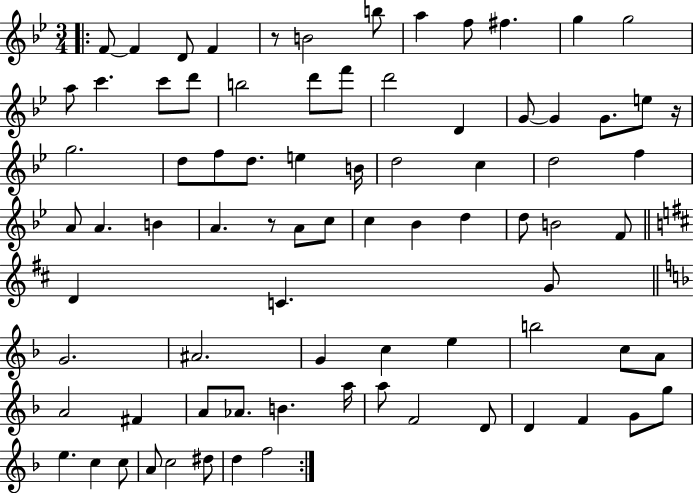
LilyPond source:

{
  \clef treble
  \numericTimeSignature
  \time 3/4
  \key bes \major
  \repeat volta 2 { \bar ".|:" f'8~ f'4 d'8 f'4 | r8 b'2 b''8 | a''4 f''8 fis''4. | g''4 g''2 | \break a''8 c'''4. c'''8 d'''8 | b''2 d'''8 f'''8 | d'''2 d'4 | g'8~ g'4 g'8. e''8 r16 | \break g''2. | d''8 f''8 d''8. e''4 b'16 | d''2 c''4 | d''2 f''4 | \break a'8 a'4. b'4 | a'4. r8 a'8 c''8 | c''4 bes'4 d''4 | d''8 b'2 f'8 | \break \bar "||" \break \key d \major d'4 c'4. g'8 | \bar "||" \break \key d \minor g'2. | ais'2. | g'4 c''4 e''4 | b''2 c''8 a'8 | \break a'2 fis'4 | a'8 aes'8. b'4. a''16 | a''8 f'2 d'8 | d'4 f'4 g'8 g''8 | \break e''4. c''4 c''8 | a'8 c''2 dis''8 | d''4 f''2 | }
}